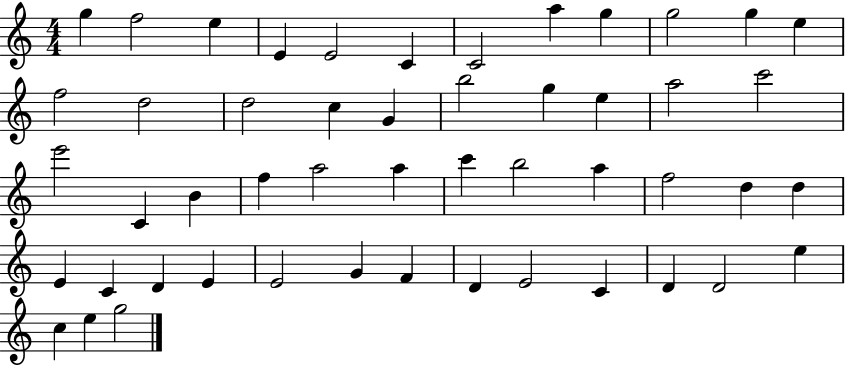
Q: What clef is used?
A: treble